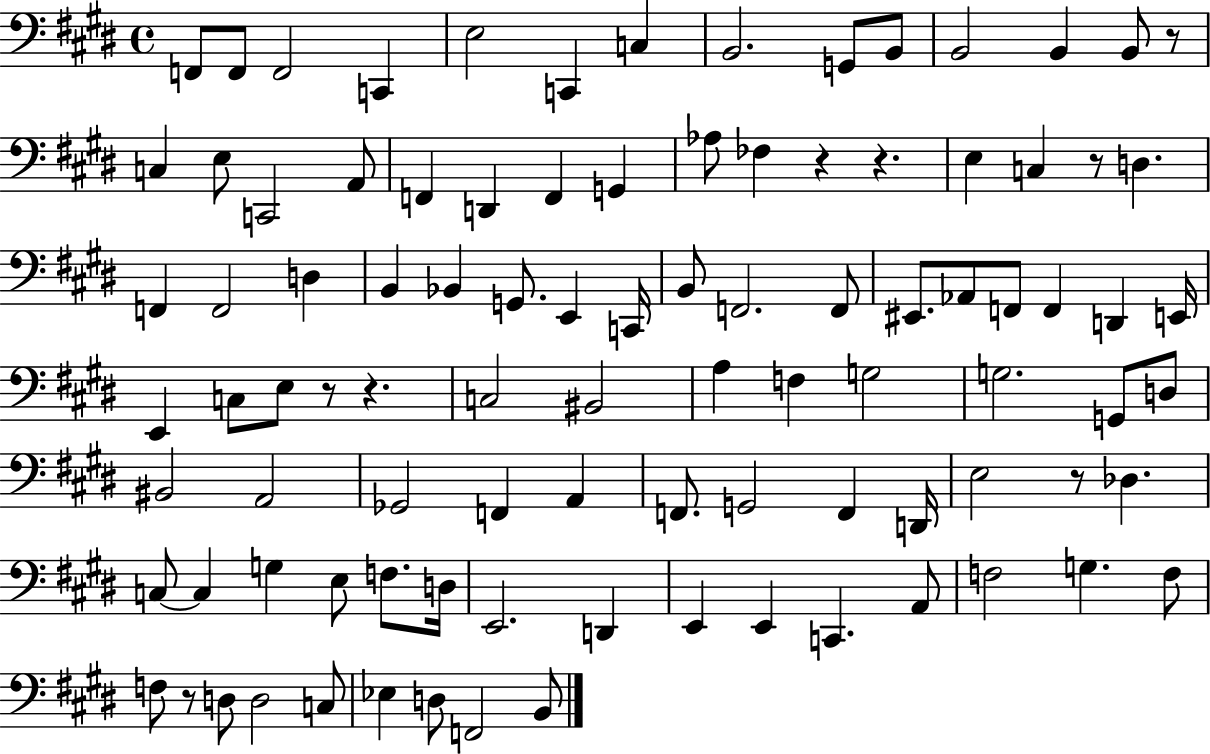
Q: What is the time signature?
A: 4/4